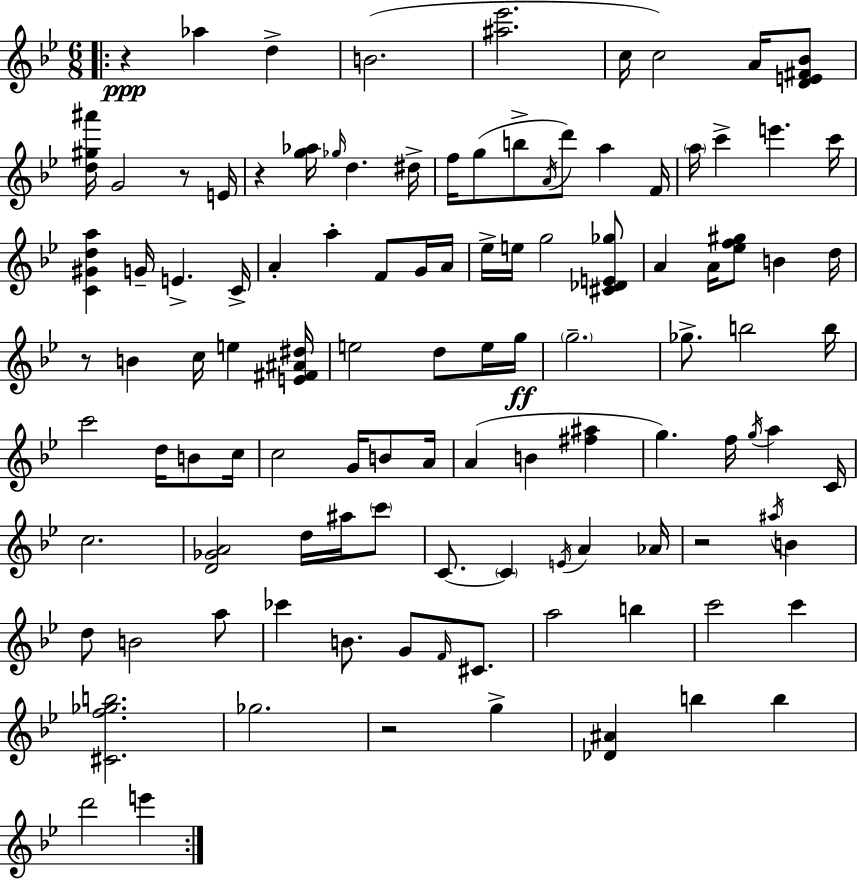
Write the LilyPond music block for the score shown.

{
  \clef treble
  \numericTimeSignature
  \time 6/8
  \key g \minor
  \repeat volta 2 { \bar ".|:" r4\ppp aes''4 d''4-> | b'2.( | <ais'' ees'''>2. | c''16 c''2) a'16 <d' e' fis' bes'>8 | \break <d'' gis'' ais'''>16 g'2 r8 e'16 | r4 <g'' aes''>16 \grace { ges''16 } d''4. dis''16-> | f''16 g''8( b''8-> \acciaccatura { a'16 } d'''8) a''4 f'16 | \parenthesize a''16 c'''4-> e'''4. c'''16 | \break <c' gis' d'' a''>4 g'16-- e'4.-> c'16-> | a'4-. a''4-. f'8 g'16 a'16 | ees''16-> e''16 g''2 <cis' des' e' ges''>8 | a'4 a'16 <ees'' f'' gis''>8 b'4 d''16 | \break r8 b'4 c''16 e''4 <e' fis' ais' dis''>16 | e''2 d''8 e''16 g''16\ff | \parenthesize g''2.-- | ges''8.-> b''2 b''16 | \break c'''2 d''16 b'8 c''16 | c''2 g'16 b'8 a'16 | a'4( b'4 <fis'' ais''>4 | g''4.) f''16 \acciaccatura { g''16 } a''4 c'16 | \break c''2. | <d' ges' a'>2 d''16 ais''16 \parenthesize c'''8 | c'8.~ \parenthesize c'4 \acciaccatura { e'16 } a'4 aes'16 | r2 \acciaccatura { ais''16 } b'4 | \break d''8 b'2 a''8 | ces'''4 b'8. g'8 \grace { f'16 } cis'8. | a''2 b''4 | c'''2 c'''4 | \break <cis' f'' ges'' b''>2. | ges''2. | r2 g''4-> | <des' ais'>4 b''4 b''4 | \break d'''2 e'''4 | }
}